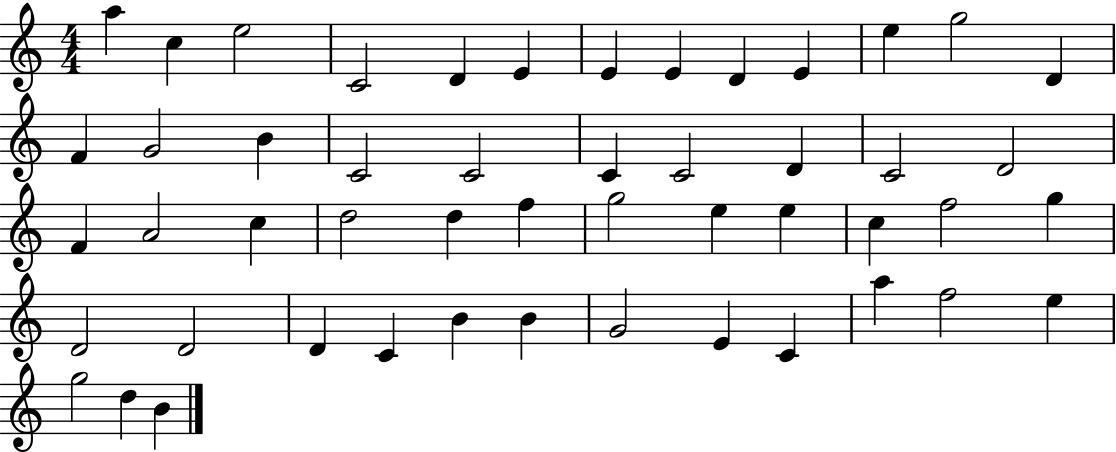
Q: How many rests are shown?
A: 0